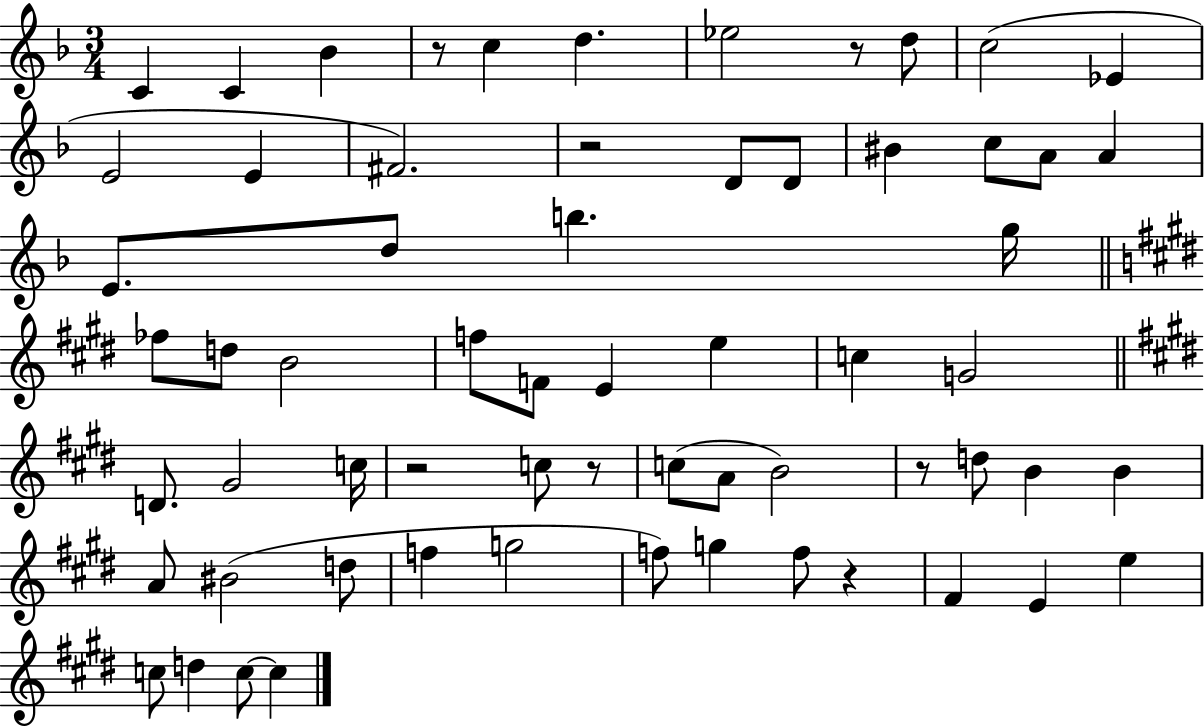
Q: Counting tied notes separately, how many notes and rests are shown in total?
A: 63